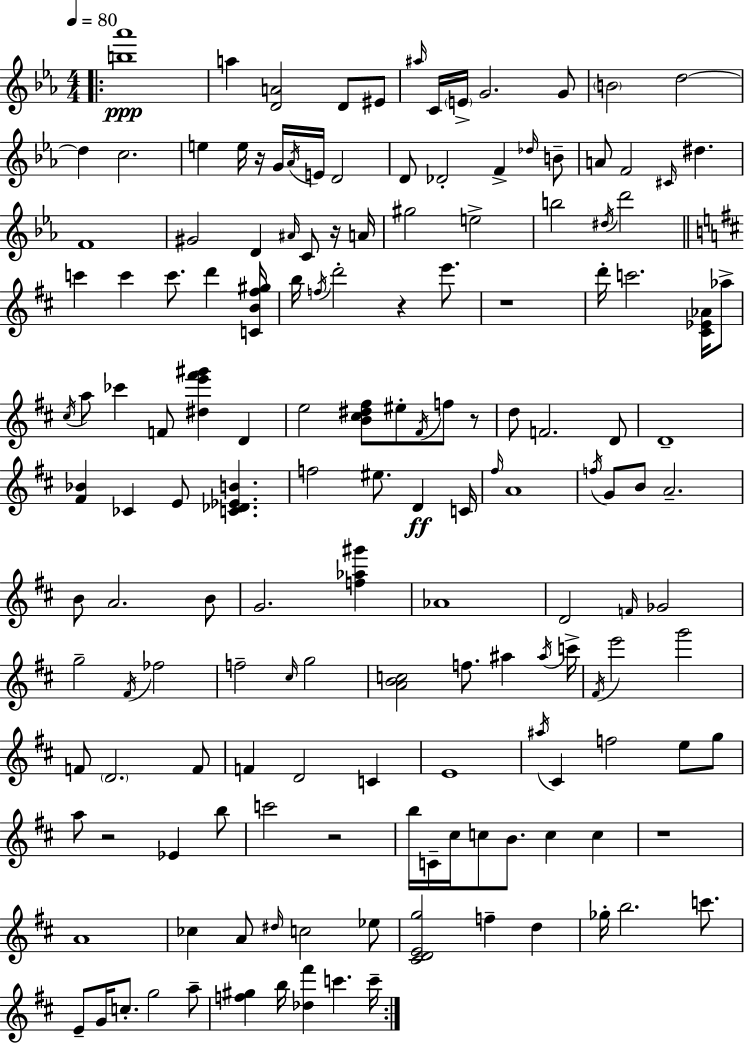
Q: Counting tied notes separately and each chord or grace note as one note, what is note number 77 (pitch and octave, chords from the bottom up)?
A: F#5